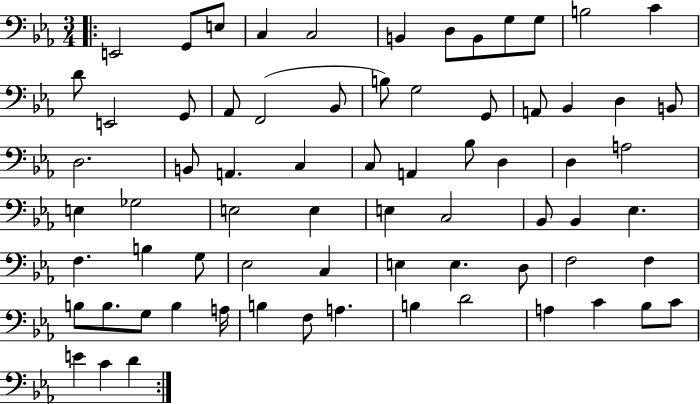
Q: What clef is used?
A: bass